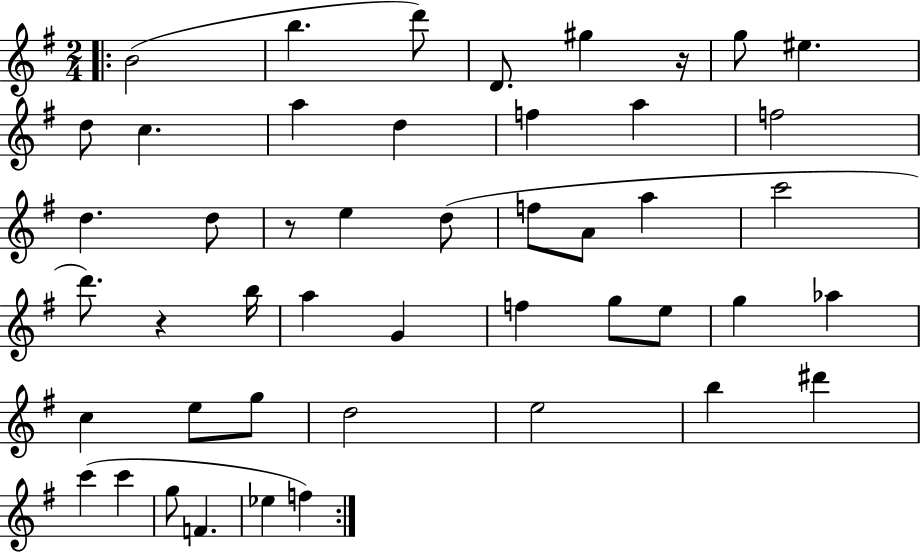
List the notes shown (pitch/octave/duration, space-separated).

B4/h B5/q. D6/e D4/e. G#5/q R/s G5/e E#5/q. D5/e C5/q. A5/q D5/q F5/q A5/q F5/h D5/q. D5/e R/e E5/q D5/e F5/e A4/e A5/q C6/h D6/e. R/q B5/s A5/q G4/q F5/q G5/e E5/e G5/q Ab5/q C5/q E5/e G5/e D5/h E5/h B5/q D#6/q C6/q C6/q G5/e F4/q. Eb5/q F5/q